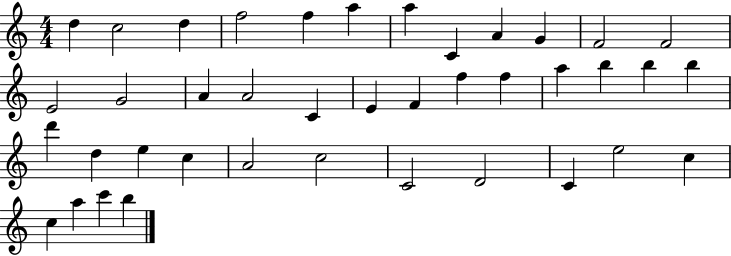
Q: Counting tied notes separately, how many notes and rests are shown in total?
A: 40